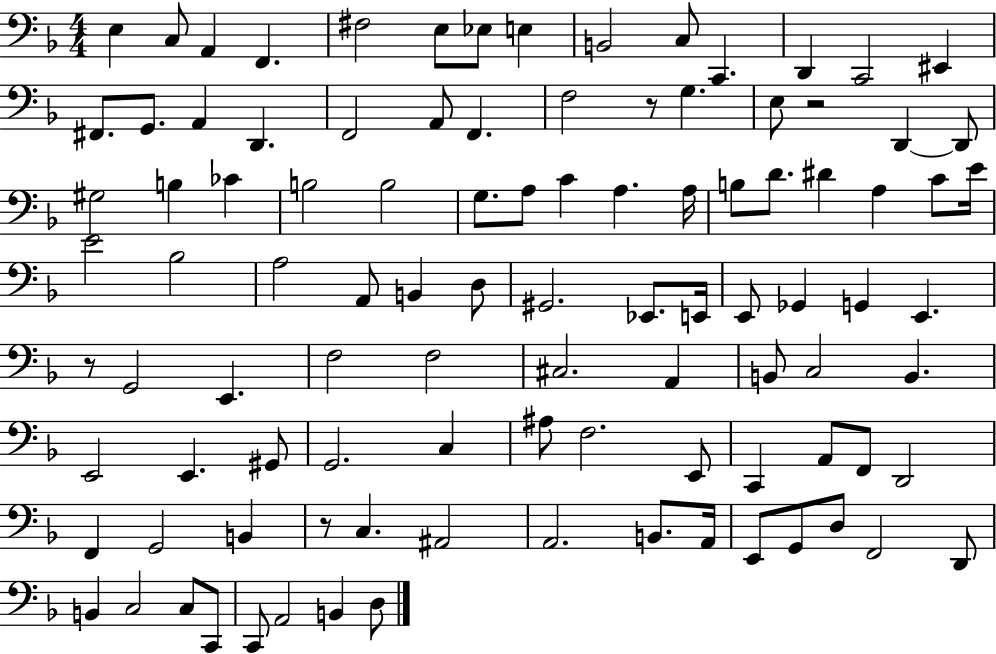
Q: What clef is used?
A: bass